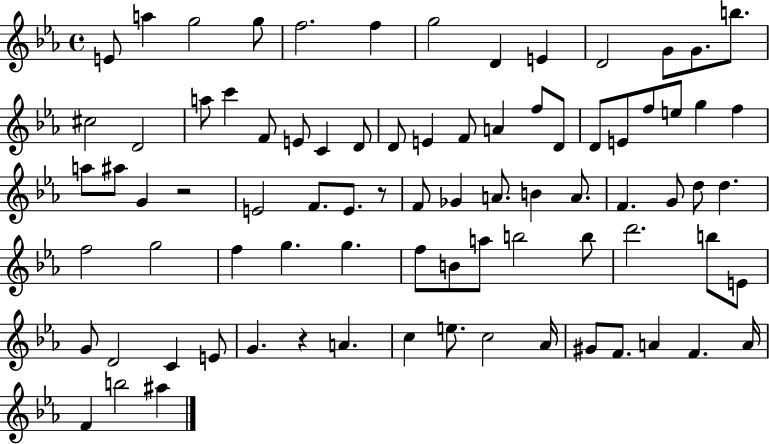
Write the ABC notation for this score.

X:1
T:
M:C
L:1/8
K:Eb
=E =a2 g4 g | f6 f2 | g4 D2 =E2 | D4 G G3/2 =b3/2 |
^c4 D4 | =a c'2 F =E C2 D | D =E2 F =A2 f D | D =E f =e g2 f2 |
=a ^a G2 z4 | =E4 F3/2 =E3/2 z | F _G2 =A3/2 =B2 =A3/2 | F3 G d d3 |
f4 g4 | f2 g3 g3 | f =B =a =b4 =b | d'6 =b =E |
G D4 C2 =E | G3 z2 =A3 | c2 =e3/2 c4 A/2 | ^G F3/2 =A2 F3 =A/2 |
F2 =b4 ^a2 |]